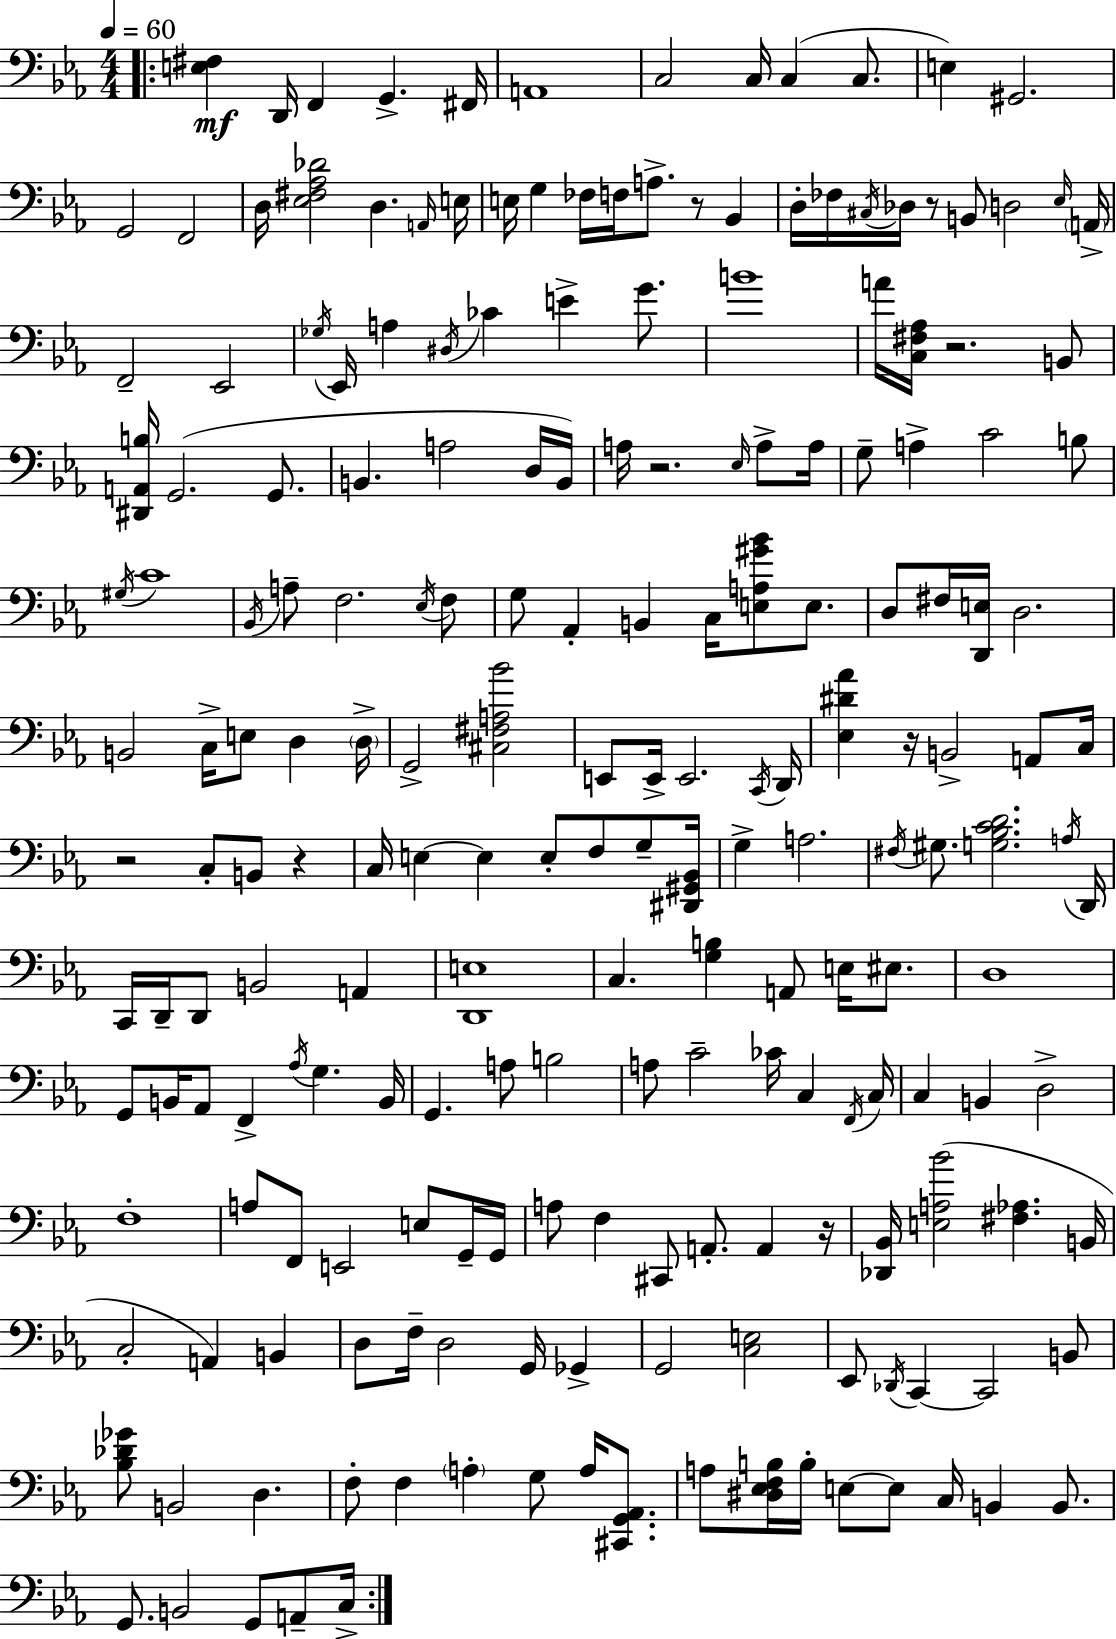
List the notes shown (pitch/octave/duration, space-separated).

[E3,F#3]/q D2/s F2/q G2/q. F#2/s A2/w C3/h C3/s C3/q C3/e. E3/q G#2/h. G2/h F2/h D3/s [Eb3,F#3,Ab3,Db4]/h D3/q. {A2/s} E3/s E3/s G3/q Fb3/s F3/s A3/e. R/e Bb2/q D3/s Fb3/s {C#3/s} Db3/s R/e B2/e D3/h {Eb3/s} A2/s F2/h Eb2/h {Gb3/s} Eb2/s A3/q {D#3/s} Cb4/q E4/q G4/e. B4/w A4/s [C3,F#3,Ab3]/s R/h. B2/e [D#2,A2,B3]/s G2/h. G2/e. B2/q. A3/h D3/s B2/s A3/s R/h. {Eb3/s} A3/e A3/s G3/e A3/q C4/h B3/e {G#3/s} C4/w {Bb2/s} A3/e F3/h. {Eb3/s} F3/e G3/e Ab2/q B2/q C3/s [E3,A3,G#4,Bb4]/e E3/e. D3/e F#3/s [D2,E3]/s D3/h. B2/h C3/s E3/e D3/q D3/s G2/h [C#3,F#3,A3,Bb4]/h E2/e E2/s E2/h. {C2/s} D2/s [Eb3,D#4,Ab4]/q R/s B2/h A2/e C3/s R/h C3/e B2/e R/q C3/s E3/q E3/q E3/e F3/e G3/e [D#2,G#2,Bb2]/s G3/q A3/h. {F#3/s} G#3/e. [G3,Bb3,C4,D4]/h. {A3/s} D2/s C2/s D2/s D2/e B2/h A2/q [D2,E3]/w C3/q. [G3,B3]/q A2/e E3/s E#3/e. D3/w G2/e B2/s Ab2/e F2/q {Ab3/s} G3/q. B2/s G2/q. A3/e B3/h A3/e C4/h Cb4/s C3/q {F2/s} C3/s C3/q B2/q D3/h F3/w A3/e F2/e E2/h E3/e G2/s G2/s A3/e F3/q C#2/e A2/e. A2/q R/s [Db2,Bb2]/s [E3,A3,Bb4]/h [F#3,Ab3]/q. B2/s C3/h A2/q B2/q D3/e F3/s D3/h G2/s Gb2/q G2/h [C3,E3]/h Eb2/e {Db2/s} C2/q C2/h B2/e [Bb3,Db4,Gb4]/e B2/h D3/q. F3/e F3/q A3/q G3/e A3/s [C#2,G2,Ab2]/e. A3/e [D#3,Eb3,F3,B3]/s B3/s E3/e E3/e C3/s B2/q B2/e. G2/e. B2/h G2/e A2/e C3/s